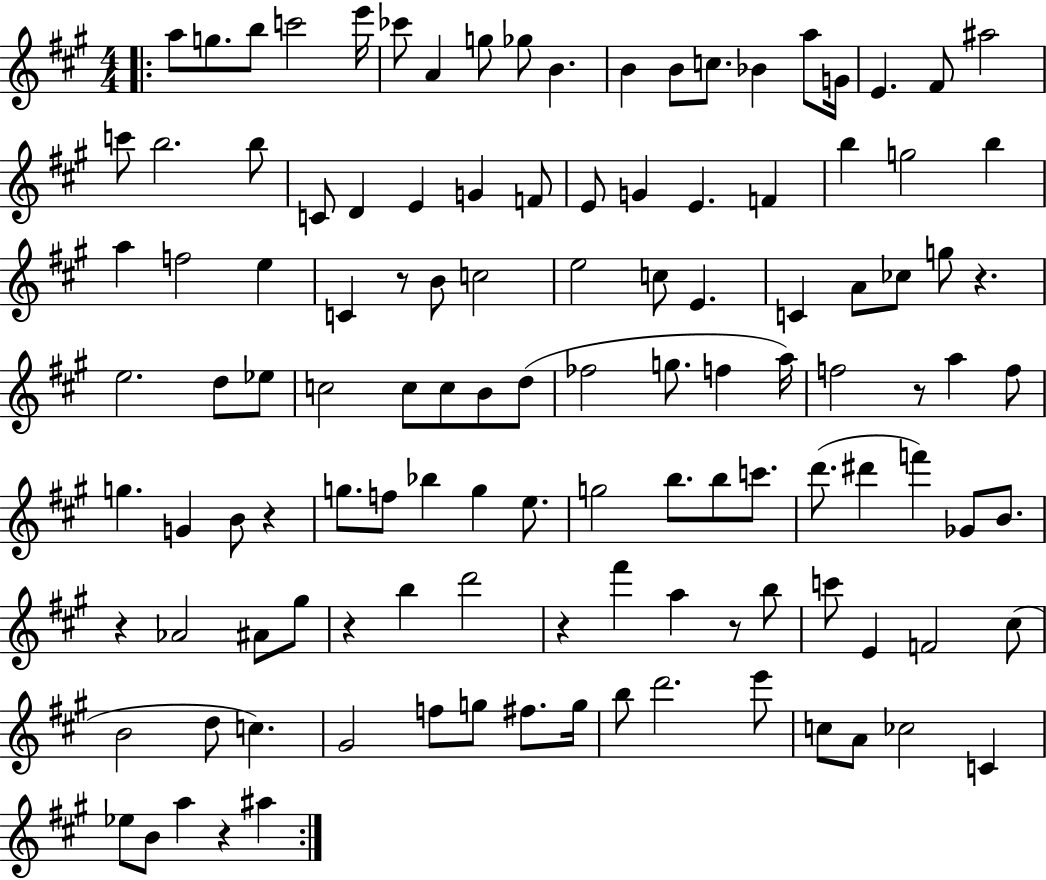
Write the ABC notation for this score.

X:1
T:
M:4/4
L:1/8
K:A
|: a =g3/2 b =c'4 e'/2 | _c' A2 =g _g B3 | B2 B =c3/2 _B2 a =G/2 | E3 F ^a4 |
=c' b6 b | =C D2 E2 =G2 =F | E =G2 E3 =F2 | b2 =g4 b2 |
a2 =f4 e2 | =C2 z B =c4 | e4 =c E3 | =C2 A _c =g z3 |
e6 d _e | =c4 =c =c B (d | _f4 =g3/2 =f2 a/2) | =f4 z a2 =f |
=g3 =G2 B z2 | =g3/2 =f _b2 =g2 e3/2 | =g4 b3/2 b =c'3/2 | (d'3/2 ^d'2 =f'2) _G B3/2 |
z2 _A4 ^A g | z2 b2 d'4 | z2 f'2 a2 z b | =c' E2 =F4 (^c |
B4 d =c3) | G4 =f =g ^f3/2 =g/2 | b d'6 e' | =c A _c4 =C2 |
_e B a2 z2 ^a2 :|